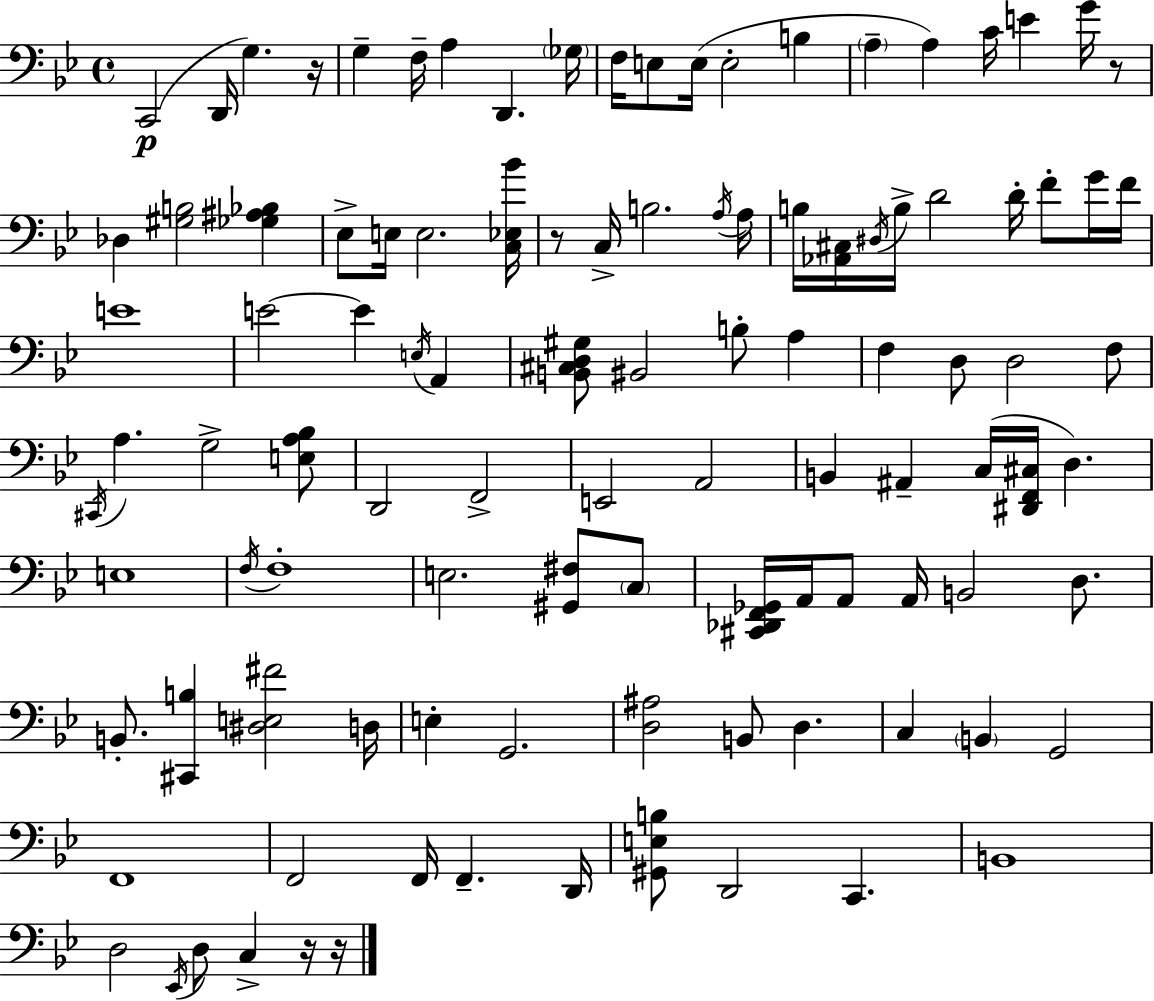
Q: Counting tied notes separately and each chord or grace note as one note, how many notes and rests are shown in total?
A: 106